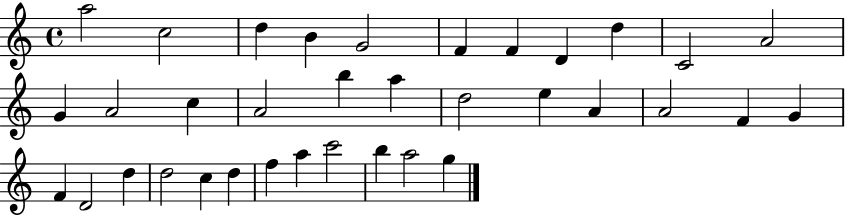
{
  \clef treble
  \time 4/4
  \defaultTimeSignature
  \key c \major
  a''2 c''2 | d''4 b'4 g'2 | f'4 f'4 d'4 d''4 | c'2 a'2 | \break g'4 a'2 c''4 | a'2 b''4 a''4 | d''2 e''4 a'4 | a'2 f'4 g'4 | \break f'4 d'2 d''4 | d''2 c''4 d''4 | f''4 a''4 c'''2 | b''4 a''2 g''4 | \break \bar "|."
}